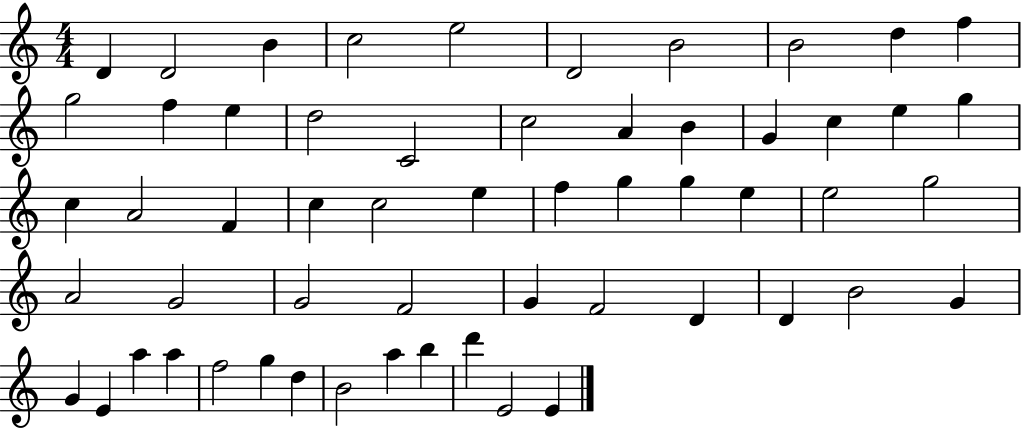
X:1
T:
M:4/4
L:1/8
K:C
D2 D4 B2 | c4 e4 | D4 B4 | B4 d2 f2 |
g4 f2 e2 | d4 C4 | c4 A2 B2 | G2 c2 e2 g2 |
c2 A4 F2 | c2 c4 e2 | f2 g2 g2 e2 | e4 g4 |
A4 G4 | G4 F4 | G2 F4 D2 | D2 B4 G2 |
G2 E2 a2 a2 | f4 g2 d2 | B4 a2 b2 | d'2 E4 E2 |]